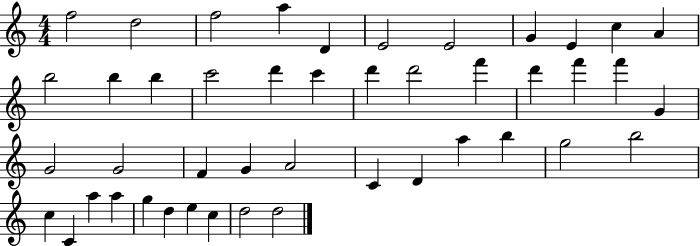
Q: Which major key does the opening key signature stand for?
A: C major